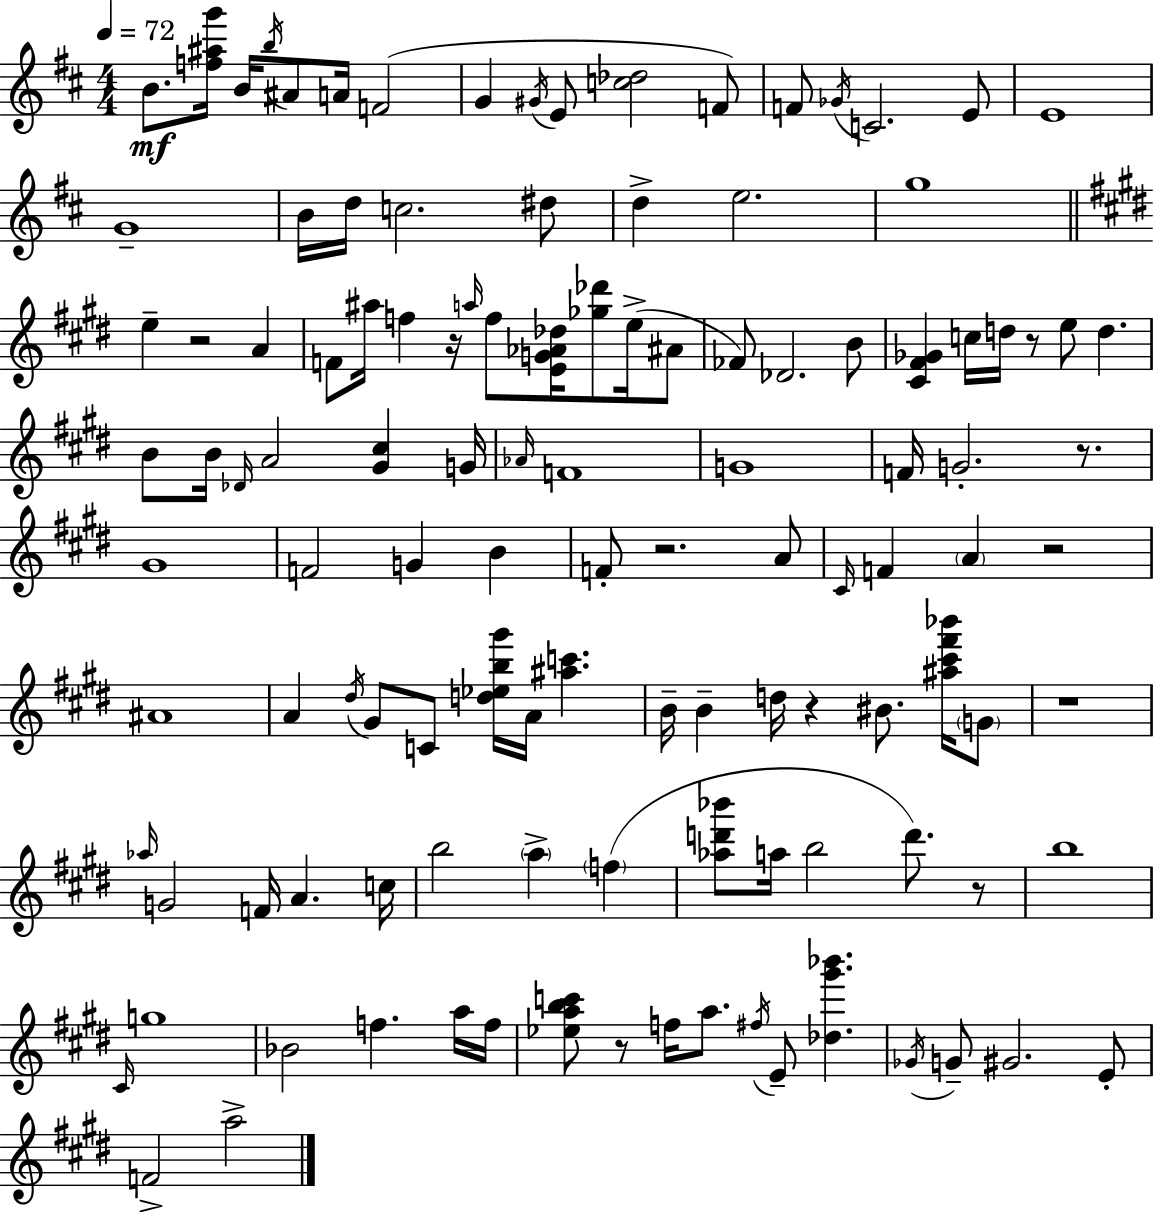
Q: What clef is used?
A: treble